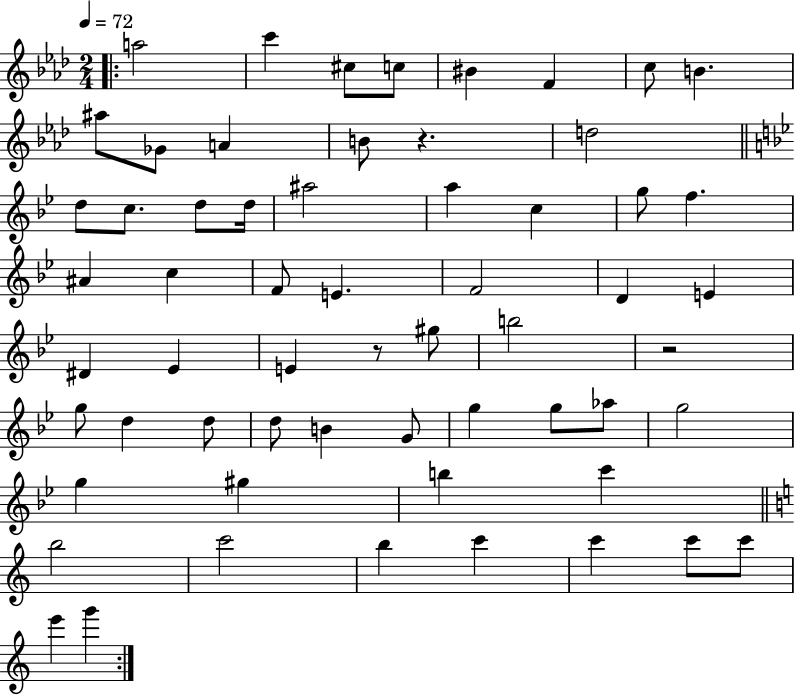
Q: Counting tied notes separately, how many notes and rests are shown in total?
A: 60